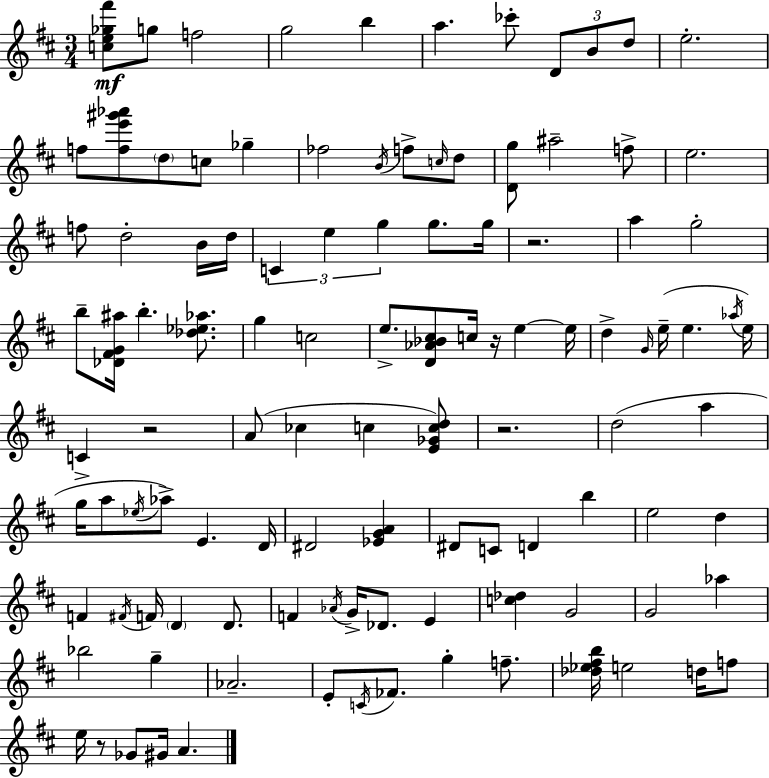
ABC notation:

X:1
T:
M:3/4
L:1/8
K:D
!mf![=ce_gf'] =g =f4 | g4 b2 | a3 ._c' (3D B d | .e6 |
=f [=fe'^g'_a'] d =c !tenuto!_g2 | _f4 {/B/2} !accent!=f {=c/2} d | [Dg] !tenuto!^a4 !accent!=f | e6 |
=f .d4 B/2 d/2 | (3=C2 e2 g2 g3/2 g/2 | z6 | a2 .g4 |
!tenuto!b [_DFG^a]/2 .b3 [_d_e_a]3/2 | g2 =c4 | !accent!e3/2 [D_A_Bc] =c/2 z/2 e2- e/2 | !accent!d2 {G/2} (!tenuto!e/2 e3 {/_a/2} e/2) |
!accent!=C2 z4 | (A _c2 =c2 [E_G=cd]) | z6 | (d4 a2 |
g/2 a {/_e/2} !accent!_a) =E3 D/2 | ^D4 [_EGA]2 | ^D =C =D2 b2 | e4 d2 |
=F2 {/^F/2} =F/2 D2 D3/2 | =F2 {/_A/2} !accent!G/2 _D3/2 E2 | [=c_d]2 G4 | G4 _a2 |
_b4 !tenuto!g2 | !tenuto!_A6 | .E {/=C/2} _F3/2 .g2 !tenuto!=f3/2 | [_d_efb]/2 =e4 =d/2 =f |
e/2 z _G ^G/2 A3 |]